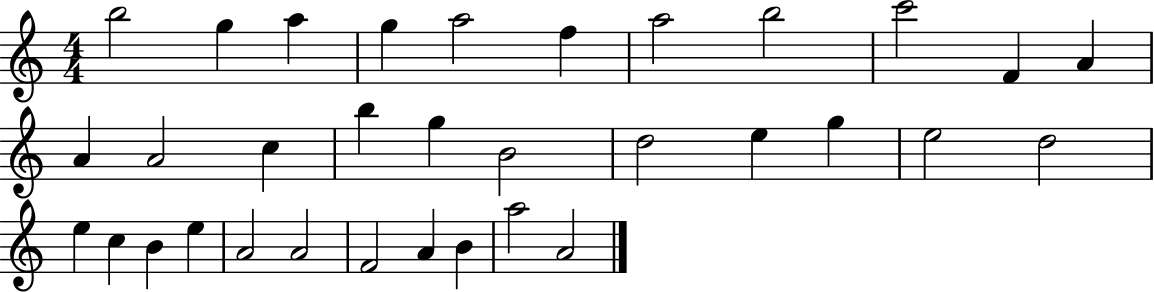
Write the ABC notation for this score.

X:1
T:
M:4/4
L:1/8
K:C
b4 g2 a2 | g2 a4 f2 | a4 b4 | c'4 F2 A2 |
A2 A4 c2 | b2 g2 B4 | d4 e2 g2 | e4 d4 |
e2 c2 B2 e2 | A4 A4 | F4 A2 B2 | a4 A4 |]